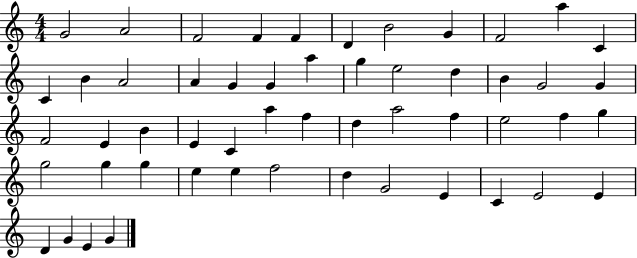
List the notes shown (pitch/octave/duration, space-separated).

G4/h A4/h F4/h F4/q F4/q D4/q B4/h G4/q F4/h A5/q C4/q C4/q B4/q A4/h A4/q G4/q G4/q A5/q G5/q E5/h D5/q B4/q G4/h G4/q F4/h E4/q B4/q E4/q C4/q A5/q F5/q D5/q A5/h F5/q E5/h F5/q G5/q G5/h G5/q G5/q E5/q E5/q F5/h D5/q G4/h E4/q C4/q E4/h E4/q D4/q G4/q E4/q G4/q